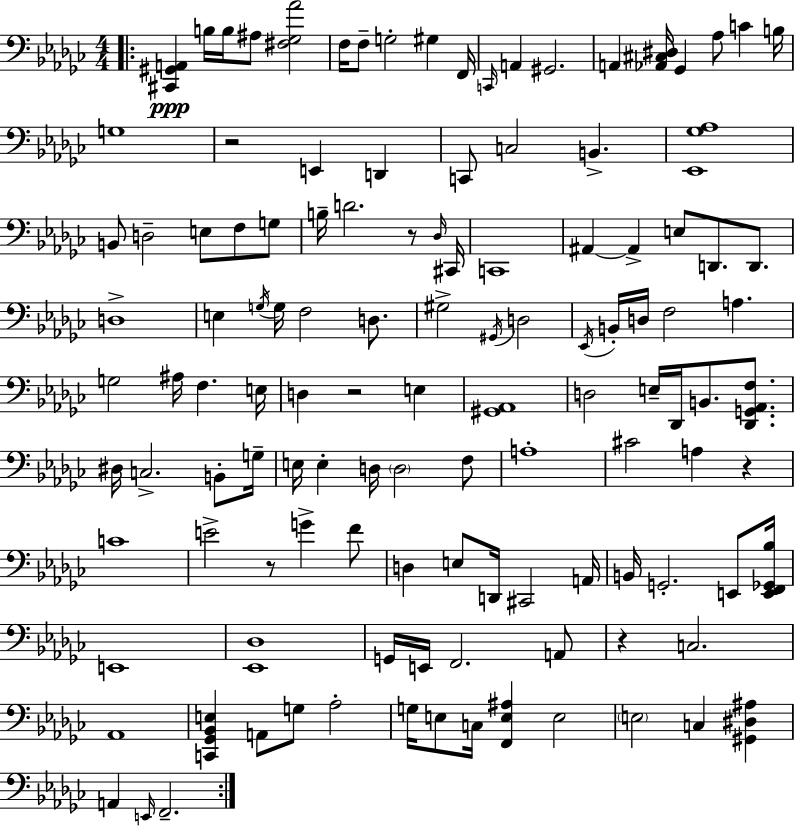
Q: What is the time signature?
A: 4/4